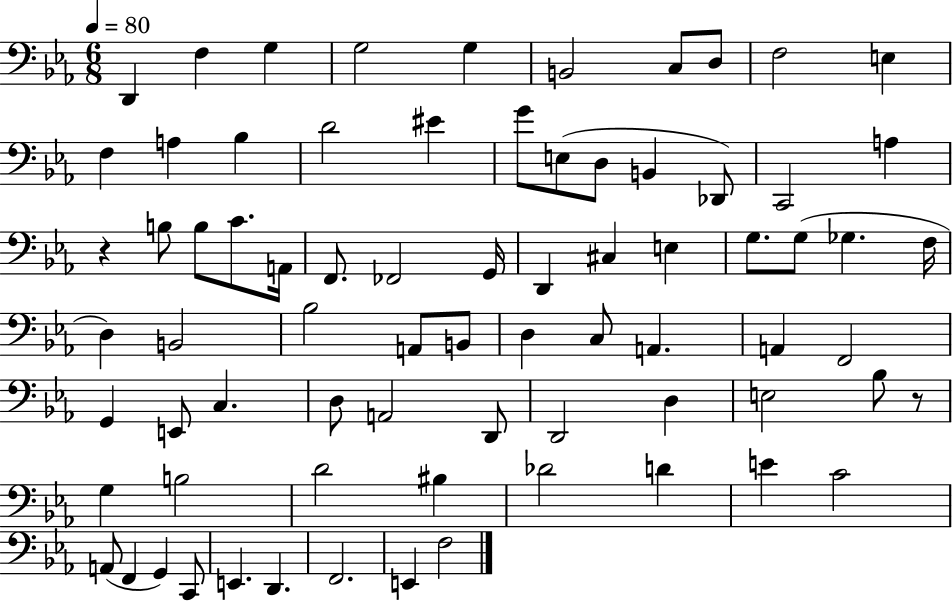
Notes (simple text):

D2/q F3/q G3/q G3/h G3/q B2/h C3/e D3/e F3/h E3/q F3/q A3/q Bb3/q D4/h E#4/q G4/e E3/e D3/e B2/q Db2/e C2/h A3/q R/q B3/e B3/e C4/e. A2/s F2/e. Fb2/h G2/s D2/q C#3/q E3/q G3/e. G3/e Gb3/q. F3/s D3/q B2/h Bb3/h A2/e B2/e D3/q C3/e A2/q. A2/q F2/h G2/q E2/e C3/q. D3/e A2/h D2/e D2/h D3/q E3/h Bb3/e R/e G3/q B3/h D4/h B#3/q Db4/h D4/q E4/q C4/h A2/e F2/q G2/q C2/e E2/q. D2/q. F2/h. E2/q F3/h